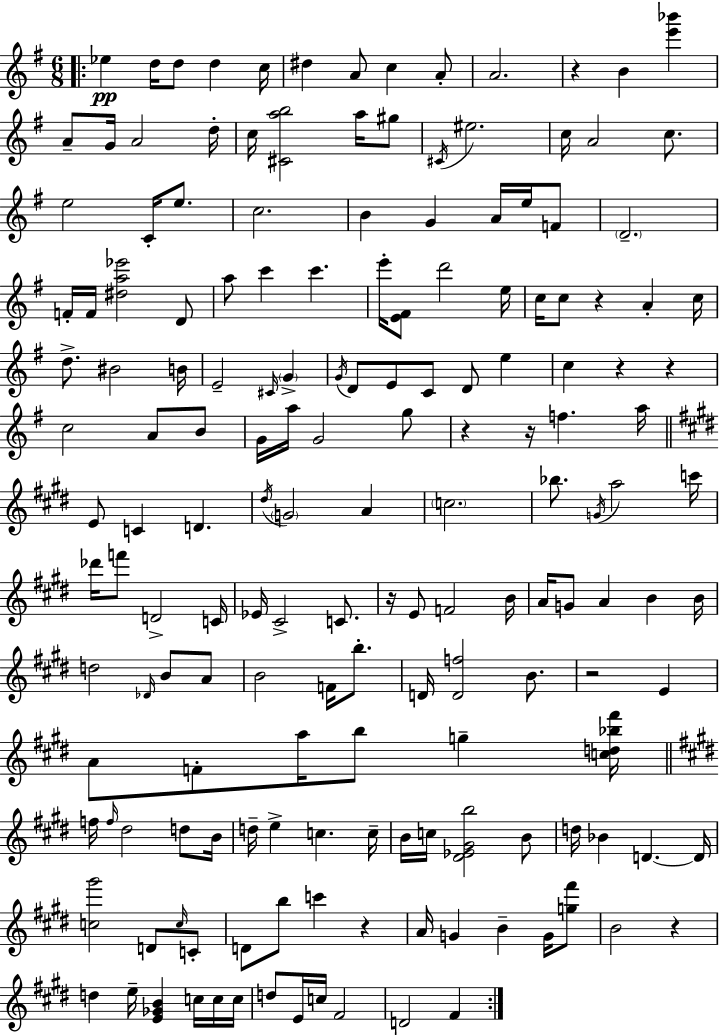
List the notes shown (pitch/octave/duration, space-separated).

Eb5/q D5/s D5/e D5/q C5/s D#5/q A4/e C5/q A4/e A4/h. R/q B4/q [E6,Bb6]/q A4/e G4/s A4/h D5/s C5/s [C#4,A5,B5]/h A5/s G#5/e {C#4/s} E#5/h. C5/s A4/h C5/e. E5/h C4/s E5/e. C5/h. B4/q G4/q A4/s E5/s F4/e D4/h. F4/s F4/s [D#5,A5,Eb6]/h D4/e A5/e C6/q C6/q. E6/s [E4,F#4]/e D6/h E5/s C5/s C5/e R/q A4/q C5/s D5/e. B#4/h B4/s E4/h {C#4/s} G4/q {G4/s} D4/e E4/e C4/e D4/e E5/q C5/q R/q R/q C5/h A4/e B4/e G4/s A5/s G4/h G5/e R/q R/s F5/q. A5/s E4/e C4/q D4/q. {D#5/s} G4/h A4/q C5/h. Bb5/e. {G4/s} A5/h C6/s Db6/s F6/e D4/h C4/s Eb4/s C#4/h C4/e. R/s E4/e F4/h B4/s A4/s G4/e A4/q B4/q B4/s D5/h {Db4/s} B4/e A4/e B4/h F4/s B5/e. D4/s [D4,F5]/h B4/e. R/h E4/q A4/e F4/e A5/s B5/e G5/q [C5,D5,Bb5,F#6]/s F5/s {F5/s} D#5/h D5/e B4/s D5/s E5/q C5/q. C5/s B4/s C5/s [D#4,Eb4,G#4,B5]/h B4/e D5/s Bb4/q D4/q. D4/s [C5,G#6]/h D4/e {C5/s} C4/e D4/e B5/e C6/q R/q A4/s G4/q B4/q G4/s [G5,F#6]/e B4/h R/q D5/q E5/s [E4,Gb4,B4]/q C5/s C5/s C5/s D5/e E4/s C5/s F#4/h D4/h F#4/q